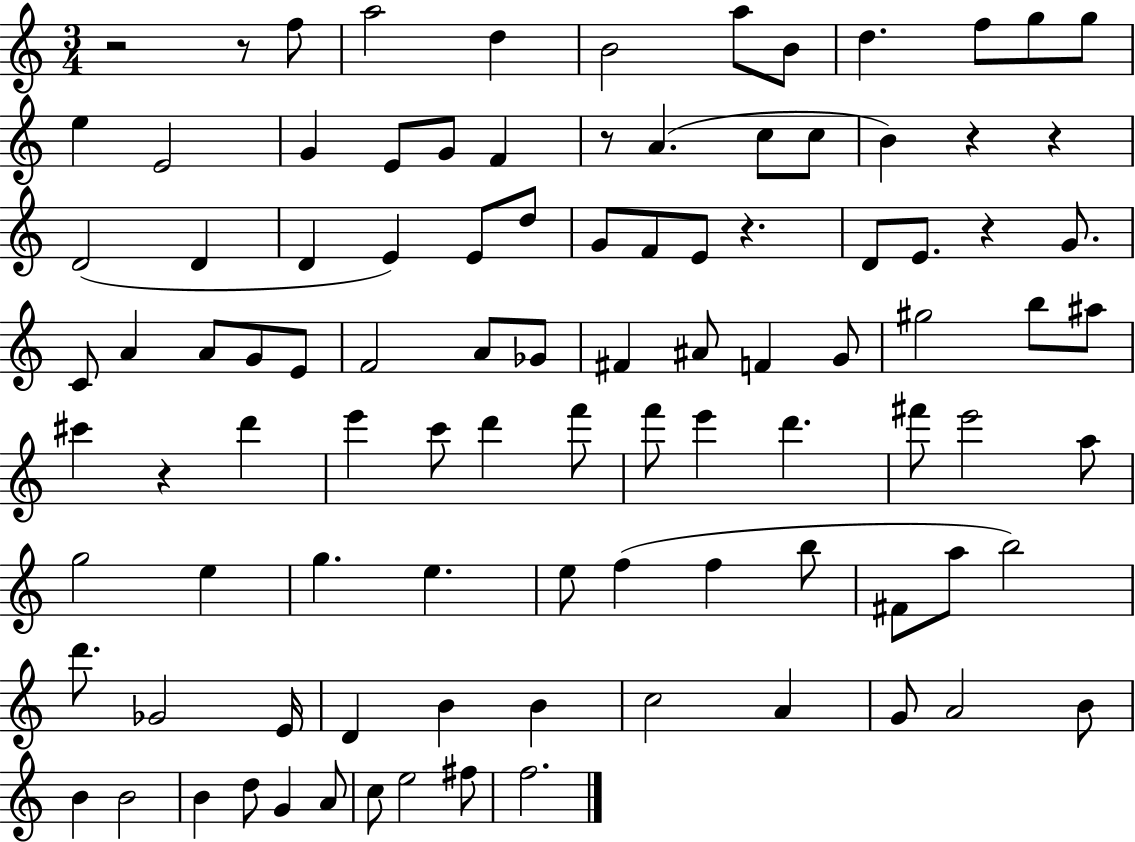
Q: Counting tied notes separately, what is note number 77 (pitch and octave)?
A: C5